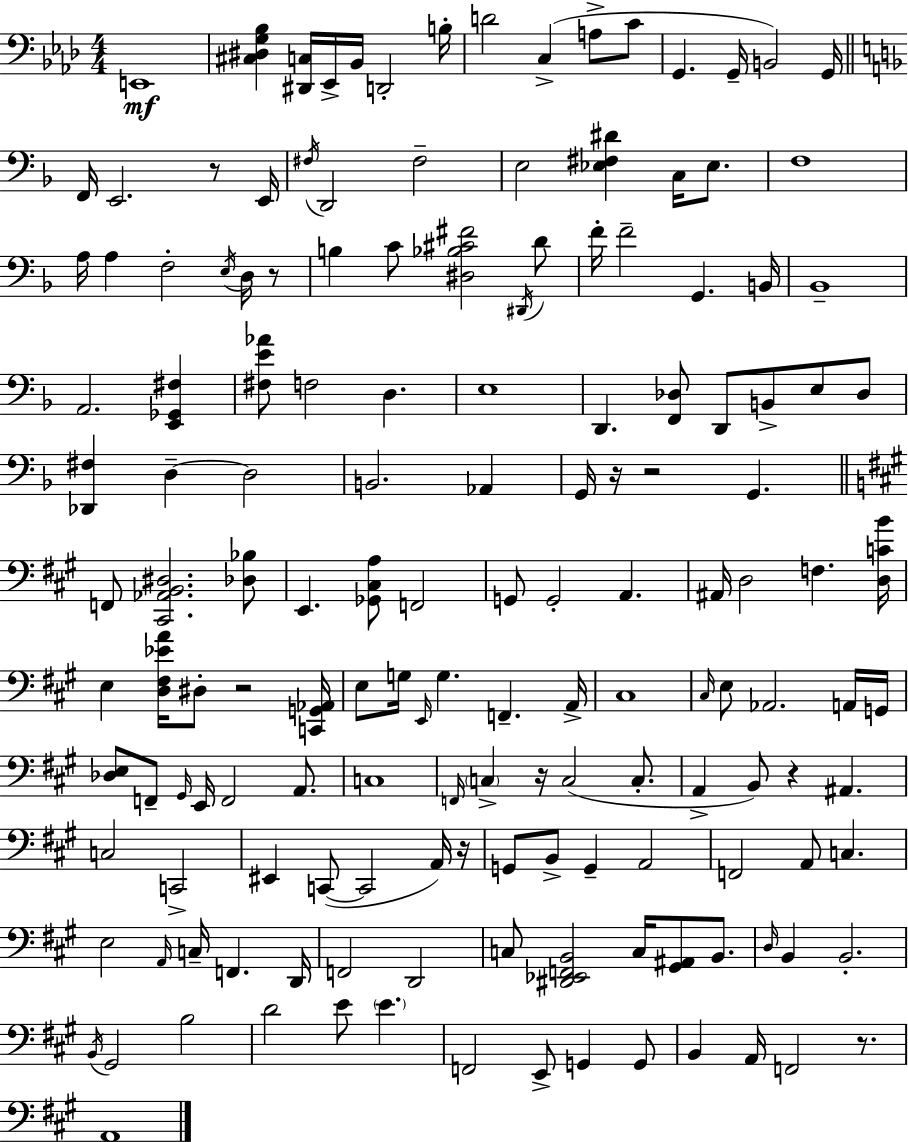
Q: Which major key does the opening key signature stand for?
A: Ab major